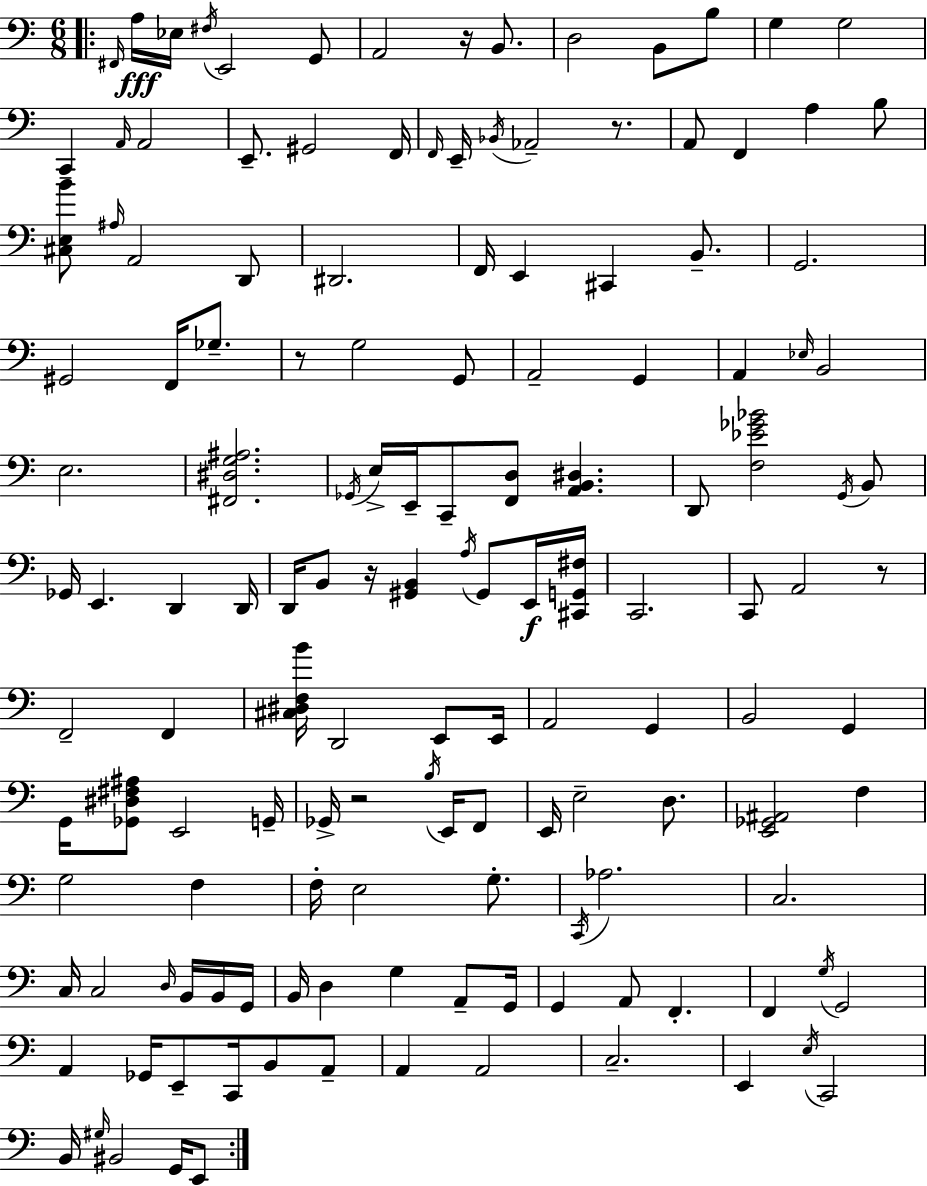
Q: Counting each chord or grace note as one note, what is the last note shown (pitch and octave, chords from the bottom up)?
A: E2